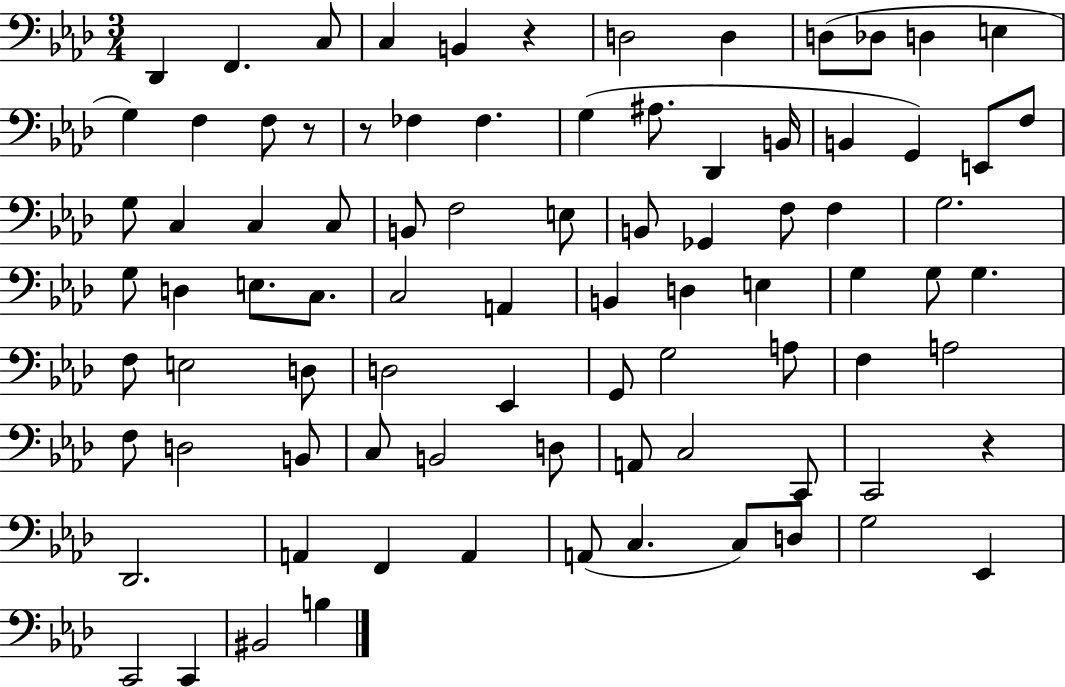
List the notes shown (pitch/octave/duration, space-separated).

Db2/q F2/q. C3/e C3/q B2/q R/q D3/h D3/q D3/e Db3/e D3/q E3/q G3/q F3/q F3/e R/e R/e Fb3/q Fb3/q. G3/q A#3/e. Db2/q B2/s B2/q G2/q E2/e F3/e G3/e C3/q C3/q C3/e B2/e F3/h E3/e B2/e Gb2/q F3/e F3/q G3/h. G3/e D3/q E3/e. C3/e. C3/h A2/q B2/q D3/q E3/q G3/q G3/e G3/q. F3/e E3/h D3/e D3/h Eb2/q G2/e G3/h A3/e F3/q A3/h F3/e D3/h B2/e C3/e B2/h D3/e A2/e C3/h C2/e C2/h R/q Db2/h. A2/q F2/q A2/q A2/e C3/q. C3/e D3/e G3/h Eb2/q C2/h C2/q B#2/h B3/q